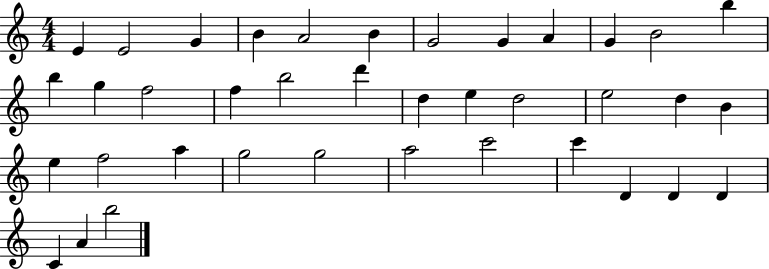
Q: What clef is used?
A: treble